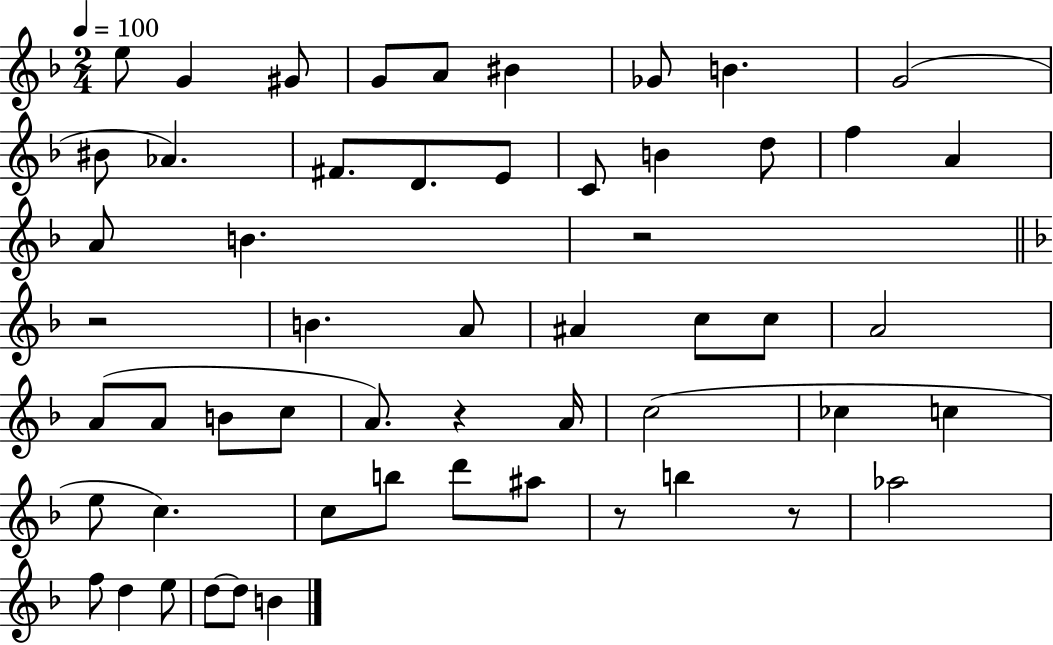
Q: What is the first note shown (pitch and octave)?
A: E5